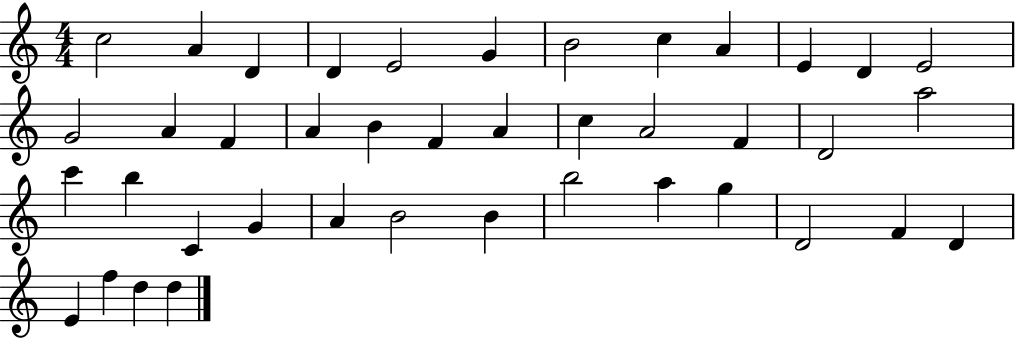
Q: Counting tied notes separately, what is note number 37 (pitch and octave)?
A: D4